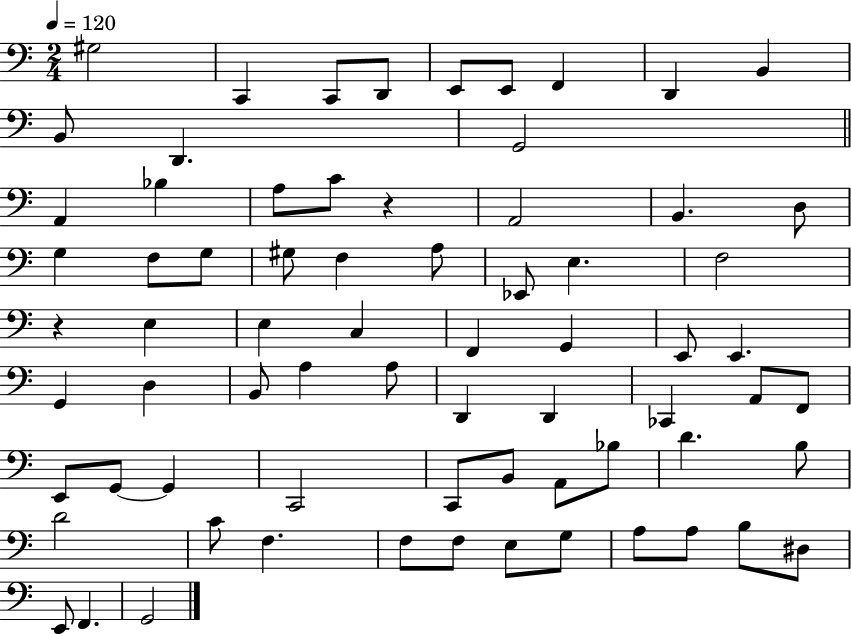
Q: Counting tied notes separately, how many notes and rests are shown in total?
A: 71